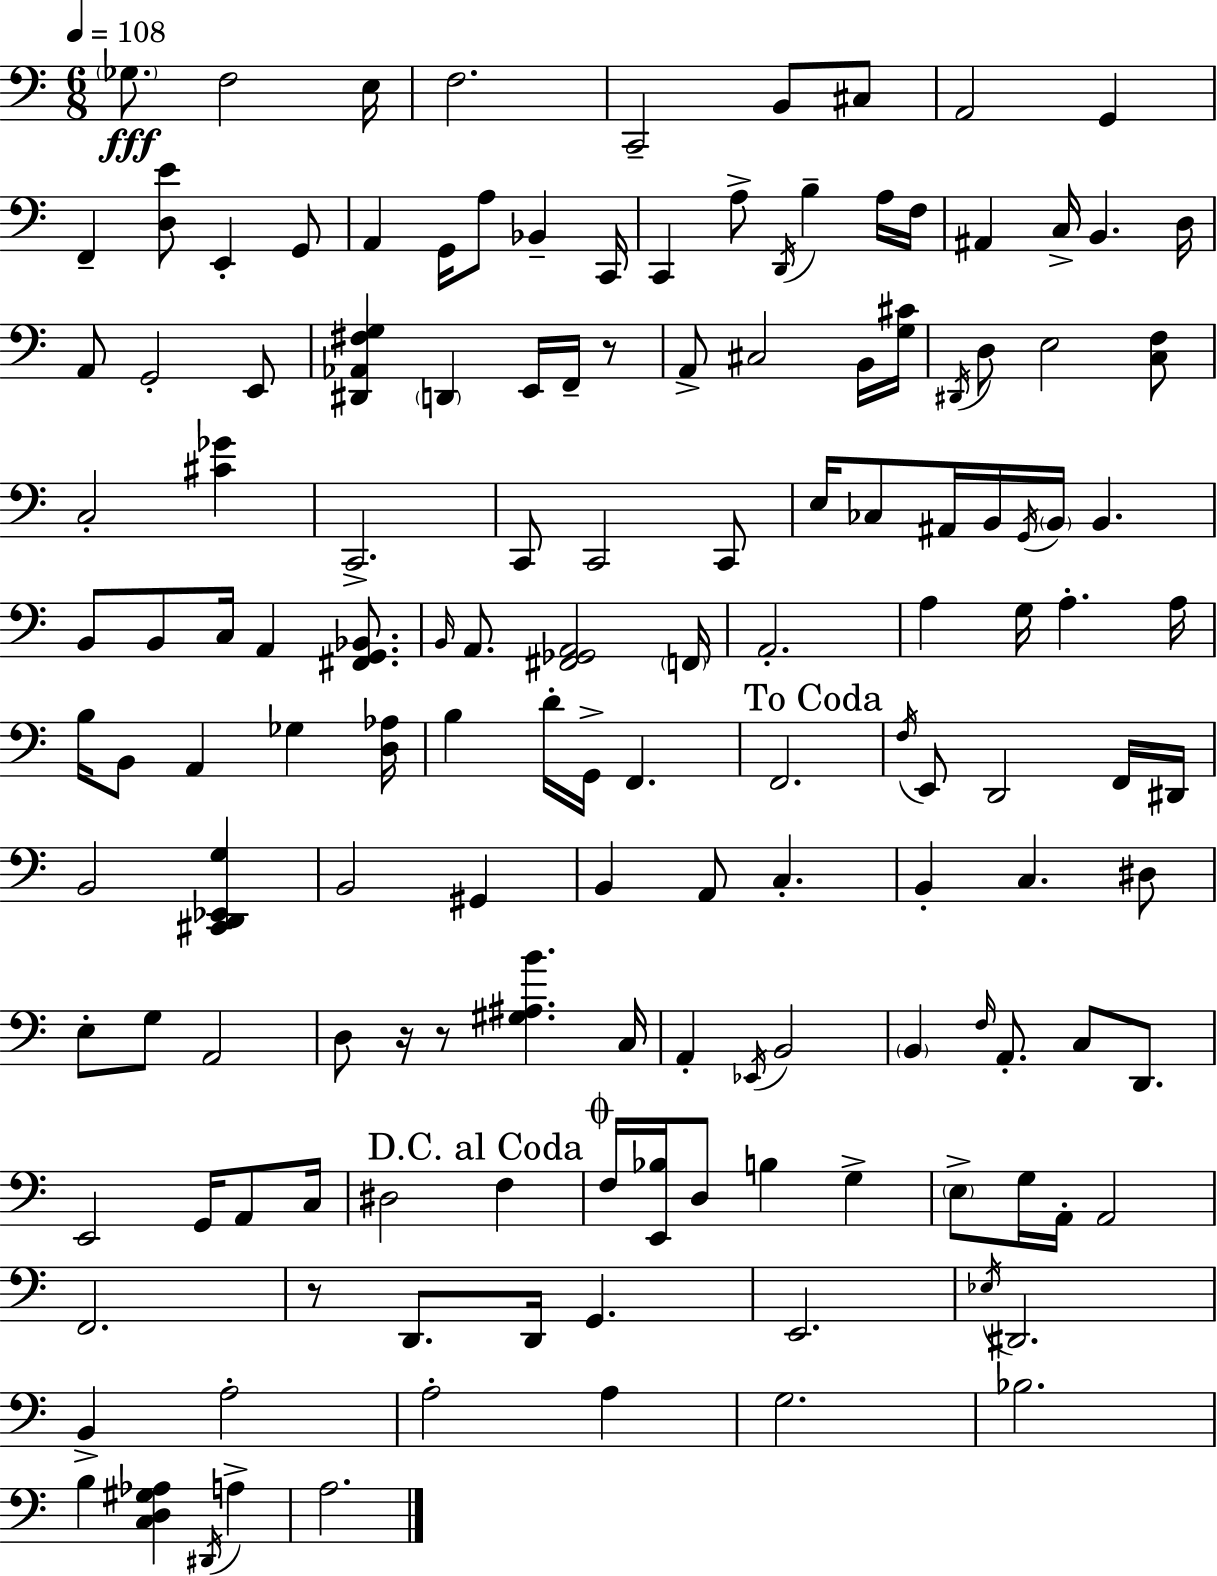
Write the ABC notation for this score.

X:1
T:
M:6/8
L:1/8
Q:1/4=108
K:C clef=bass
!fff!_G,3/2 F,4 E,/2 | F,6 | !tenuto!C,,4 B,, ^C, | A,,4 G,,2 |
!tenuto!F,,2 [D,E] .E,,2 G,, | A,,2 G,,/2 A, !tenuto!_B,,2 C,,/2 | C,,2 !accent!A, {/D,,/2} !tenuto!B,2 A,/2 F,/2 | ^A,,2 !accent!C,/2 B,,3 D,/2 |
A,, .G,,4 E,, | [^D,,_A,,^F,G,]2 =D,,2 E,,/2 !tenuto!=F,,/2 z | !accent!A,, ^C,4 B,,/2 [G,^C]/2 | {/^D,,/2} =D, E,4 [C,F,] |
.C,4 [^C_G]2 | !accent!C,,6 | C,, C,,4 C,, | E,/2 _C, ^A,,/2 B,,/2 {/G,,/2} B,,/2 B,,3 |
B,, B,, C,/2 A,,2 [^F,,G,,_B,,]3/2 | {B,,/2} A,,3/2 [^F,,_G,,A,,]4 =F,,/2 | .A,,6 | A,2 G,/2 .A,3 A,/2 |
B,/2 B,, A,,2 _G,2 [D,_A,]/2 | B,2 .D/2 !accent!G,,/2 F,,3 | F,,6 "^To Coda"| {/F,/2} E,, D,,4 F,,/2 ^D,,/2 |
B,,4 [^C,,D,,_E,,G,]2 | B,,4 ^G,,2 | B,,2 A,, .C,3 | .B,,2 C,3 ^D, |
.E, G, A,,4 | D, z/2 z [^G,^A,B]3 C,/2 | .A,,2 {/_E,,/2} B,,4 | B,,2 {F,/2} .A,,3/2 C, D,,3/2 |
E,,4 G,,/2 A,, C,/2 | ^D,4 F,2 "^D.C. al Coda"| !coda!F,/2 [E,,_B,]/2 D, =B,2 !accent!G,2 | !accent!E, G,/2 .A,,/2 A,,4 |
F,,6 | z D,,3/2 D,,/2 G,,3 | E,,6 | {/_E,/2} ^D,,6 |
!accent!B,,2 .A,4 | .A,4 A,2 | G,6 | _B,6 |
B,2 [C,D,^G,_A,]2 {/^D,,/2} !accent!=A,2 | A,6 |]